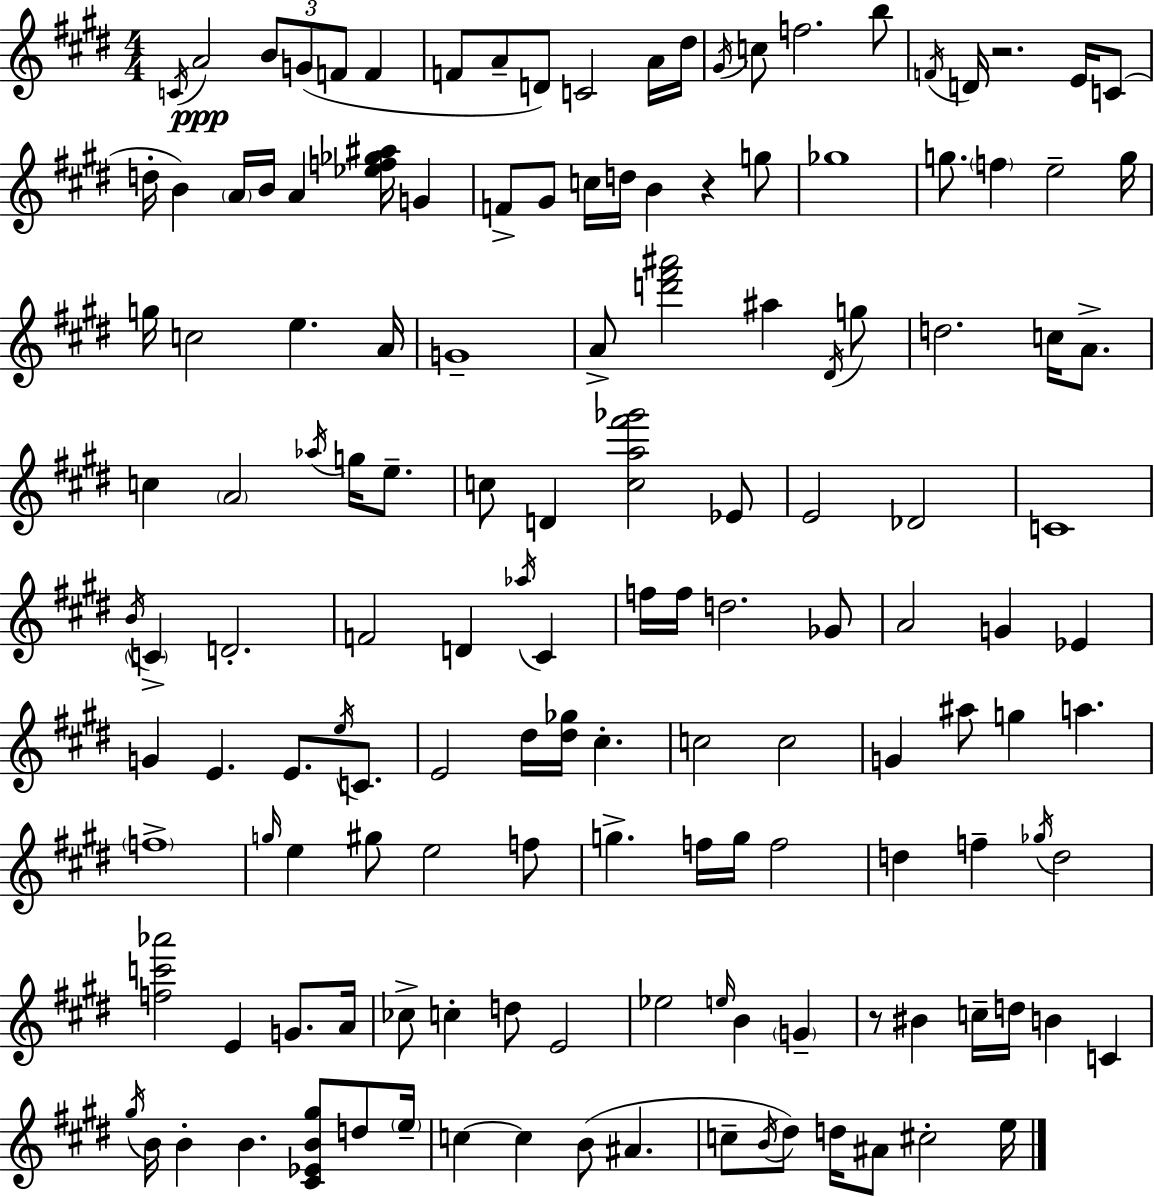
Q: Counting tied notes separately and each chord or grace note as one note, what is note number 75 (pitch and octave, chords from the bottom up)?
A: A4